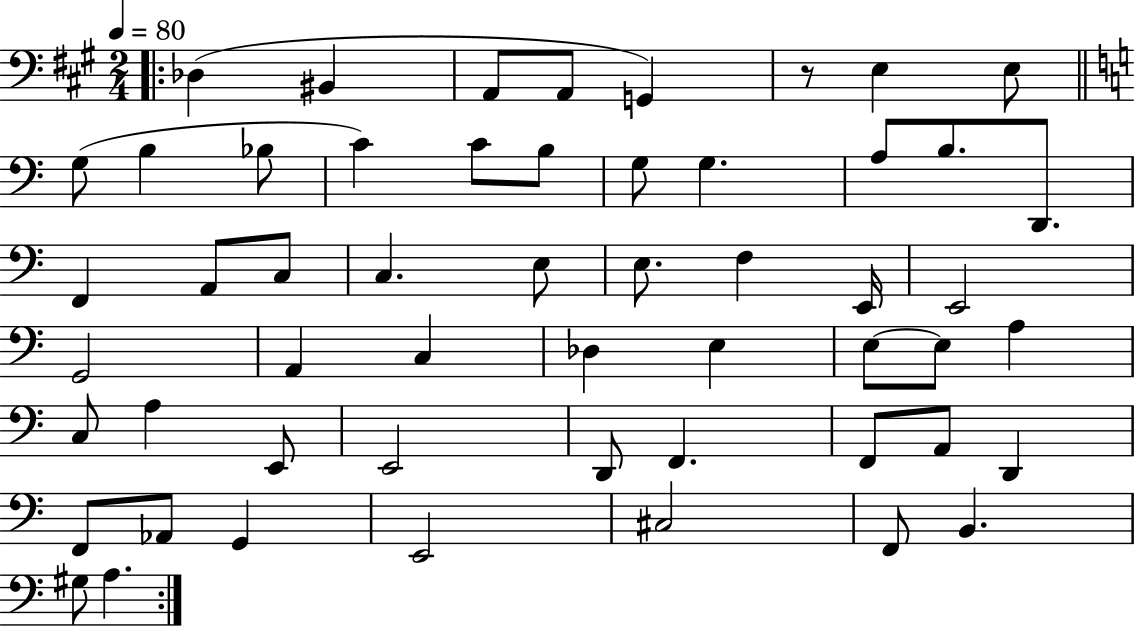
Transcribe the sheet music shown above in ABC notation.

X:1
T:
M:2/4
L:1/8
Q:1/4=80
K:A clef=bass
|: (_D,2 ^B,,2 | A,, A,, =G,,2) | z E,2 E, ||
K:Am clef=bass
(G, B,2 _B, | C2) C B, | G, G,3 | A, B,3/2 D,,3/2 |
F,,2 A,, C, | C,3 E, | E,3/2 F,2 E,,/2 | E,,4 |
G,,4 | A,,2 C,2 | _D,2 E,2 | E,- E, A,2 |
C, A,2 E,, | E,,4 | D,, F,,3 | F,, A,, D,,2 |
F,, _A,, G,,2 | E,,4 | ^C,4 | F,, B,,3 |
^G, A,3 :|